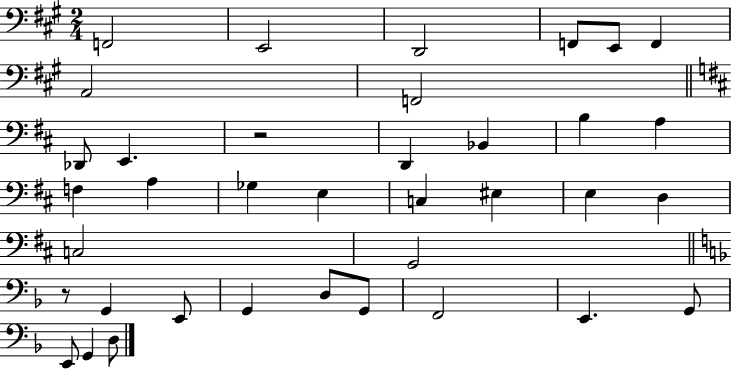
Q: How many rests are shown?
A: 2